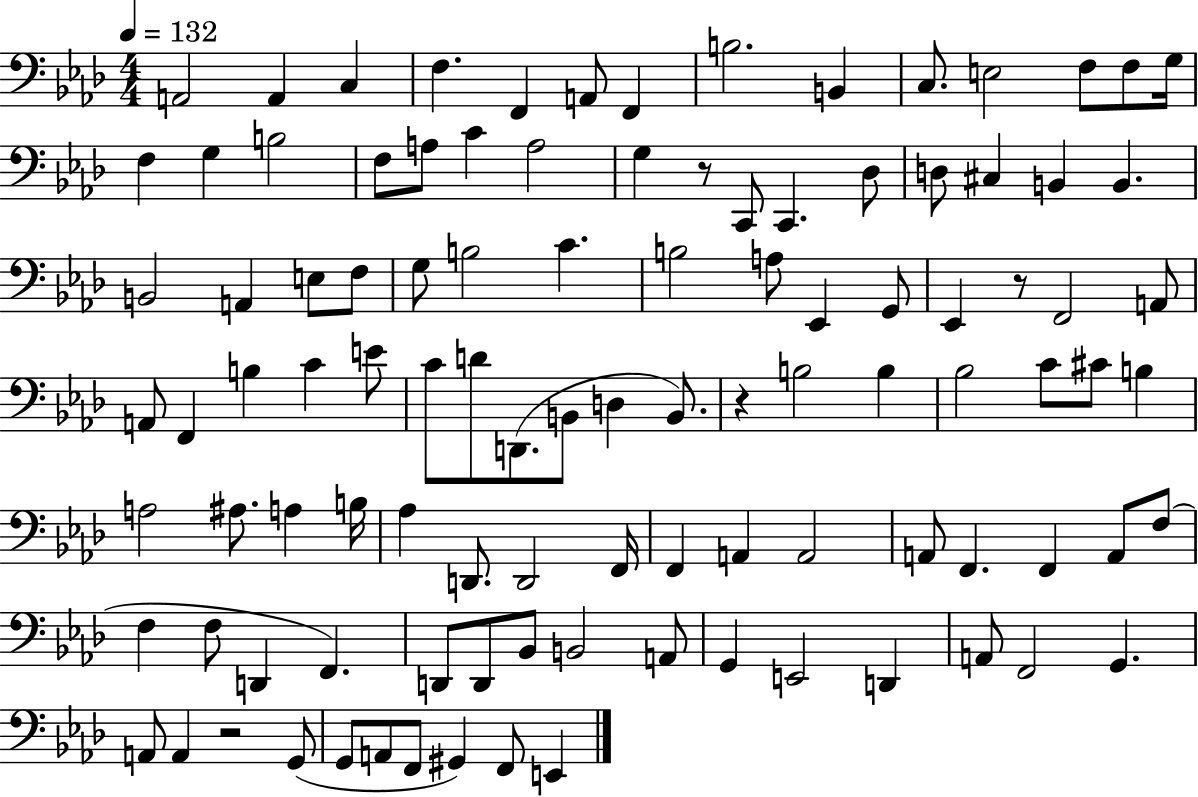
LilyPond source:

{
  \clef bass
  \numericTimeSignature
  \time 4/4
  \key aes \major
  \tempo 4 = 132
  a,2 a,4 c4 | f4. f,4 a,8 f,4 | b2. b,4 | c8. e2 f8 f8 g16 | \break f4 g4 b2 | f8 a8 c'4 a2 | g4 r8 c,8 c,4. des8 | d8 cis4 b,4 b,4. | \break b,2 a,4 e8 f8 | g8 b2 c'4. | b2 a8 ees,4 g,8 | ees,4 r8 f,2 a,8 | \break a,8 f,4 b4 c'4 e'8 | c'8 d'8 d,8.( b,8 d4 b,8.) | r4 b2 b4 | bes2 c'8 cis'8 b4 | \break a2 ais8. a4 b16 | aes4 d,8. d,2 f,16 | f,4 a,4 a,2 | a,8 f,4. f,4 a,8 f8( | \break f4 f8 d,4 f,4.) | d,8 d,8 bes,8 b,2 a,8 | g,4 e,2 d,4 | a,8 f,2 g,4. | \break a,8 a,4 r2 g,8( | g,8 a,8 f,8 gis,4) f,8 e,4 | \bar "|."
}